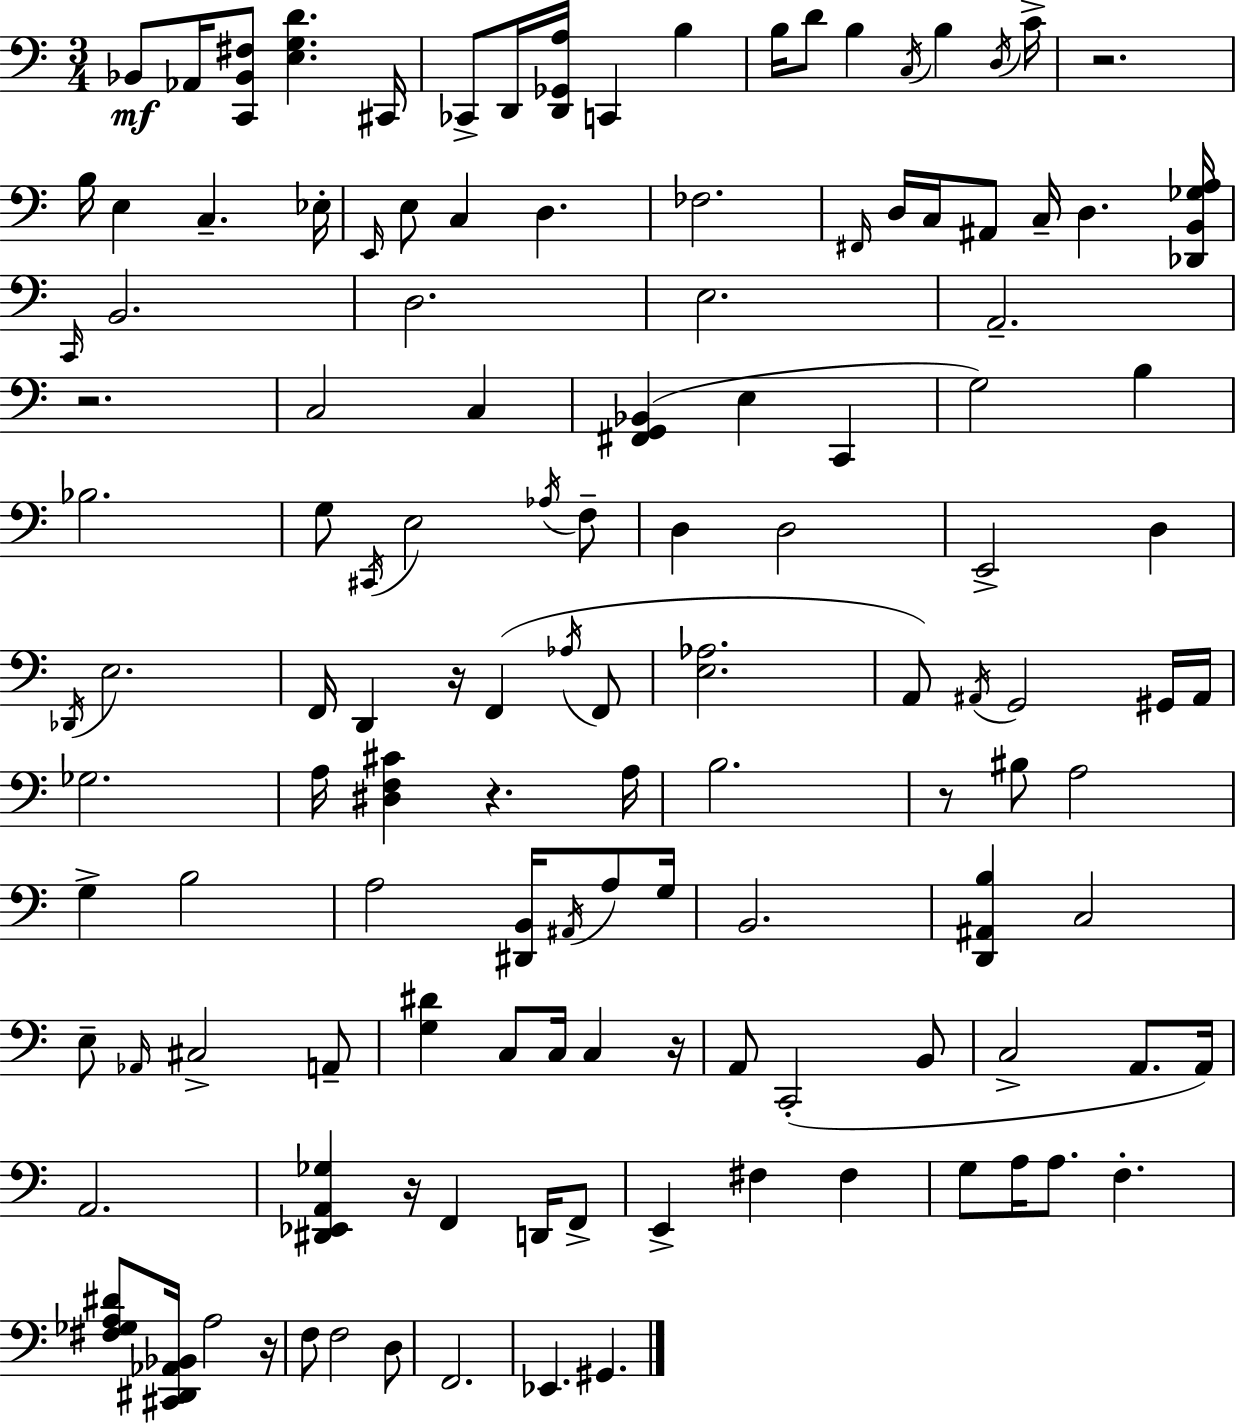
{
  \clef bass
  \numericTimeSignature
  \time 3/4
  \key c \major
  bes,8\mf aes,16 <c, bes, fis>8 <e g d'>4. cis,16 | ces,8-> d,16 <d, ges, a>16 c,4 b4 | b16 d'8 b4 \acciaccatura { c16 } b4 \acciaccatura { d16 } c'16-> | r2. | \break b16 e4 c4.-- ees16-. | \grace { e,16 } e8 c4 d4. | fes2. | \grace { fis,16 } d16 c16 ais,8 c16-- d4. <des, b, ges a>16 | \break \grace { c,16 } b,2. | d2. | e2. | a,2.-- | \break r2. | c2 c4 | <fis, g, bes,>4( e4 c,4 | g2) b4 | \break bes2. | g8 \acciaccatura { cis,16 } e2 \acciaccatura { aes16 } f8-- | d4 d2 | e,2-> d4 | \break \acciaccatura { des,16 } e2. | f,16 d,4 r16 f,4( \acciaccatura { aes16 } f,8 | <e aes>2. | a,8) \acciaccatura { ais,16 } g,2 gis,16 ais,16 | \break ges2. | a16 <dis f cis'>4 r4. a16 | b2. | r8 bis8 a2 | \break g4-> b2 | a2 <dis, b,>16 \acciaccatura { ais,16 } a8 g16 | b,2. | <d, ais, b>4 c2 | \break e8-- \grace { aes,16 } cis2-> a,8-- | <g dis'>4 c8 c16 c4 r16 | a,8 c,2-.( b,8 | c2-> a,8. a,16) | \break a,2. | <dis, ees, a, ges>4 r16 f,4 d,16 f,8-> | e,4-> fis4 fis4 | g8 a16 a8. f4.-. | \break <fis ges a dis'>8 <cis, dis, aes, bes,>16 a2 r16 | f8 f2 d8 | f,2. | ees,4. gis,4. | \break \bar "|."
}